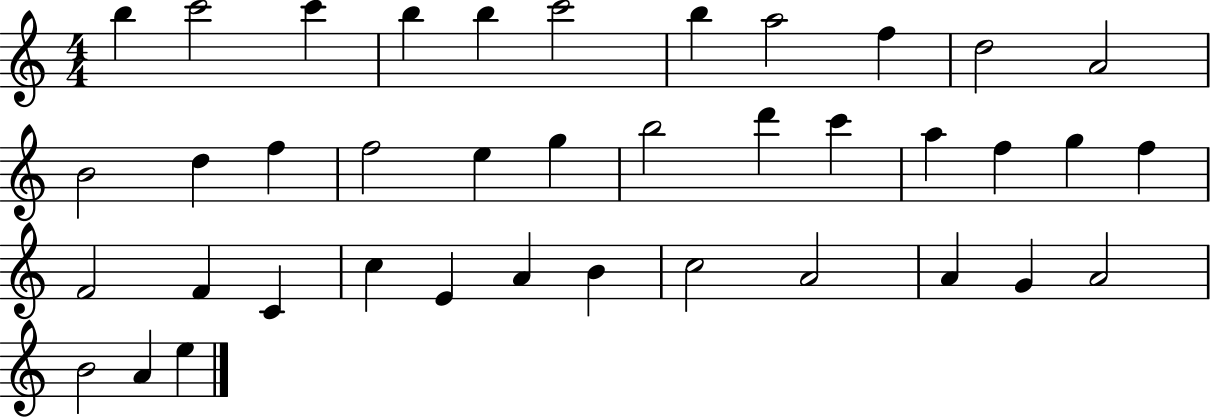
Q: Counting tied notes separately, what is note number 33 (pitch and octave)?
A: A4